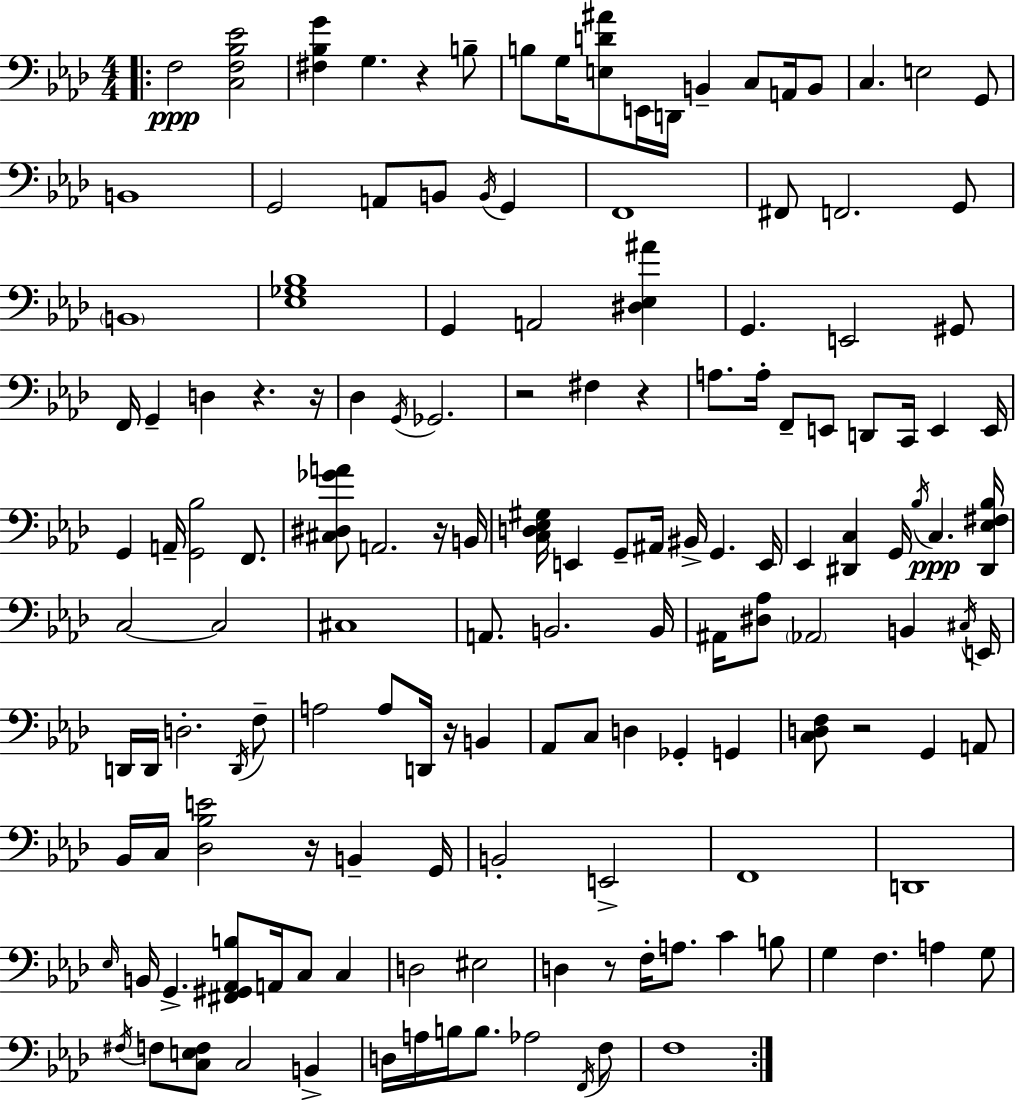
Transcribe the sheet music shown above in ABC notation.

X:1
T:
M:4/4
L:1/8
K:Ab clef=bass
|: !ppp!F,4 [C,F,B,E]4 | [^F,B,G]2 G,3 z2 !tenuto!=B, | =B, G,/2 [=E,=D^A] =E,,/2 =D,,/2 !tenuto!=B,,2 C, =A,,/2 =B,, | C,3 =E,4 G,, |
=B,,8 | G,,4 =A,, =B,, {/=B,,/2} G,,2 | F,,8 | ^F,, =F,,6 G,, |
=B,,8 | [E,_G,B,]8 | G,,2 =A,,4 [^D,E,^A]2 | G,,3 =E,,4 ^G,, |
F,,/2 !tenuto!G,,2 =D,2 z3 z/2 | D,2 {/G,,/2} _G,,6 | z4 ^F,2 z2 | =A,3/2 .=A,/2 !tenuto!F,, =E,, =D,, C,,/2 =E,,2 =E,,/2 |
G,,2 !tenuto!=A,,/2 [G,,B,]4 F,,3/2 | [^C,^D,_G=A] =A,,6 z/2 =B,,/2 | [C,=D,E,^G,]/2 =E,,2 !tenuto!=G,, ^A,,/2 !accent!^B,,/2 =G,,3 =E,,/2 | E,,2 [^D,,C,]2 G,,/2 {/B,/2} !ppp!C,3 [^D,,E,^F,B,]/2 |
C,4- C,4 | ^C,8 | =A,,3/2 =B,,6 =B,,/2 | ^A,,/2 [^D,_A,] _A,,4 =B,,2 {/^C,/2} =E,,/2 |
=D,,/2 =D,,/2 .=D,6 {/=D,,/2} !tenuto!F, | =A,4 =A, =D,,/2 z/2 =B,,2 | A,, C, =D,2 ._G,,2 =G,,2 | [C,=D,F,] z4 G,,2 =A,, |
B,,/2 C,/2 [D,B,=E]4 z/2 !tenuto!=B,,2 G,,/2 | .=B,,4 !accent!=E,,4 | F,,8 | =D,,8 |
{E,/2} =B,,/2 !accent!G,,3 [^F,,^G,,A,,=B,] =A,,/2 C, C,2 | =D,4 ^E,4 | =D,2 z .F,/2 =A,3/2 C2 =B, | G,2 F,3 =A,2 G, |
{/^F,/2} =F, [C,=E,=F,] C,4 !accent!=B,,2 | =D,/2 =A,/2 =B,/2 =B,3/2 _A,4 {/F,,/2} F, | F,8 :|